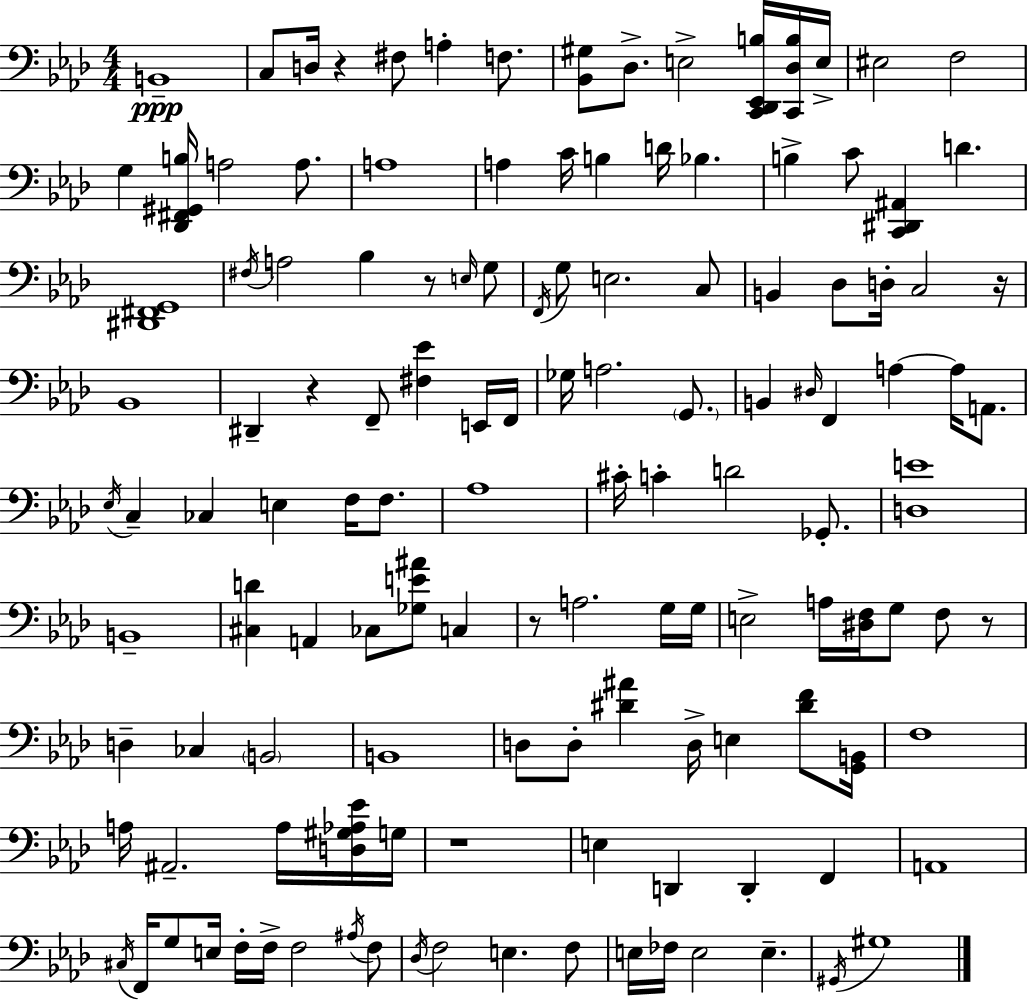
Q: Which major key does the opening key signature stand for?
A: Ab major